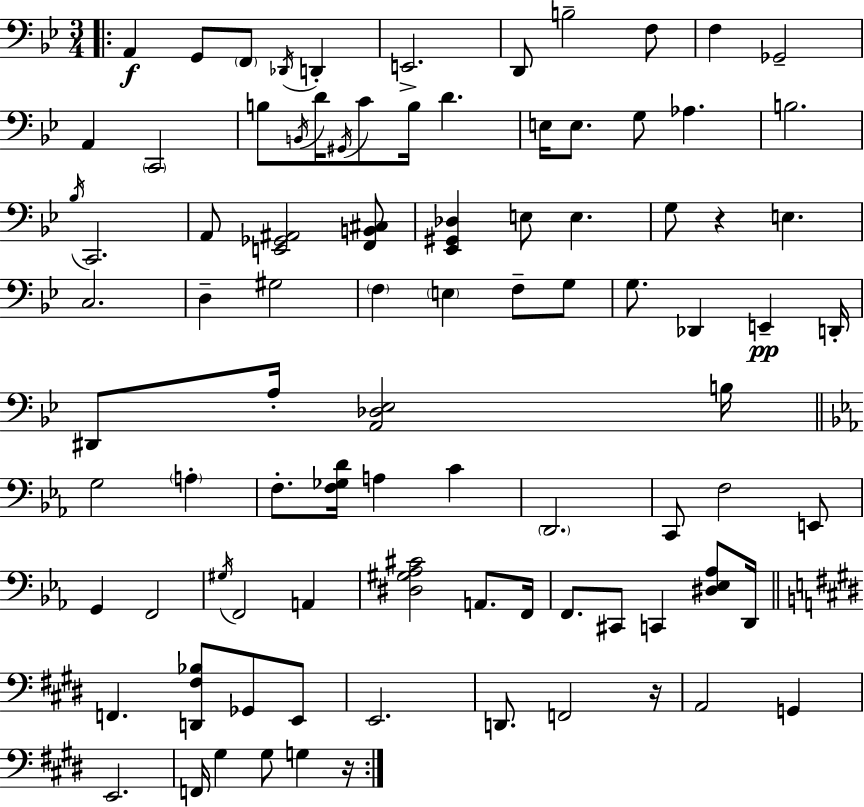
A2/q G2/e F2/e {Db2/s} D2/q E2/h. D2/e B3/h F3/e F3/q Gb2/h A2/q C2/h B3/e {B2/s} D4/s {G#2/s} C4/e B3/s D4/q. E3/s E3/e. G3/e Ab3/q. B3/h. {Bb3/s} C2/h. A2/e [E2,Gb2,A#2]/h [F2,B2,C#3]/e [Eb2,G#2,Db3]/q E3/e E3/q. G3/e R/q E3/q. C3/h. D3/q G#3/h F3/q E3/q F3/e G3/e G3/e. Db2/q E2/q D2/s D#2/e A3/s [A2,Db3,Eb3]/h B3/s G3/h A3/q F3/e. [F3,Gb3,D4]/s A3/q C4/q D2/h. C2/e F3/h E2/e G2/q F2/h {G#3/s} F2/h A2/q [D#3,G#3,Ab3,C#4]/h A2/e. F2/s F2/e. C#2/e C2/q [D#3,Eb3,Ab3]/e D2/s F2/q. [D2,F#3,Bb3]/e Gb2/e E2/e E2/h. D2/e. F2/h R/s A2/h G2/q E2/h. F2/s G#3/q G#3/e G3/q R/s